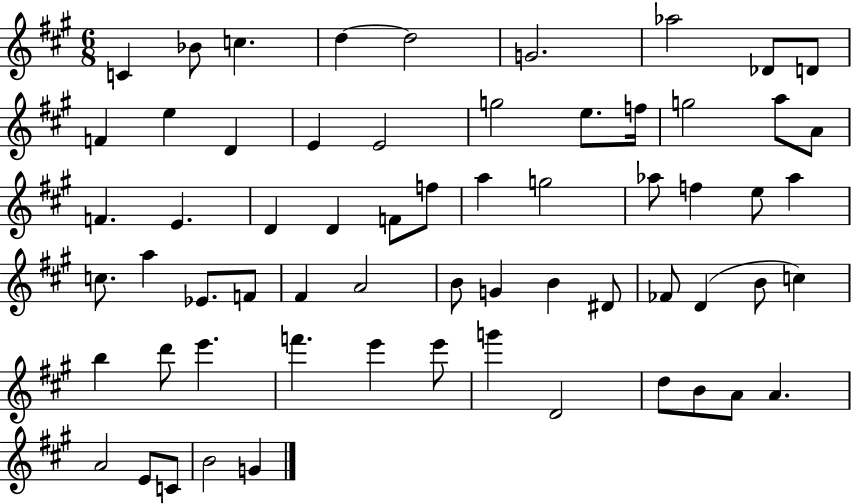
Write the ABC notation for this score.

X:1
T:
M:6/8
L:1/8
K:A
=C2 _B =c3 | d2- d4 | =G6 | _a4 _D =D |
=F2 e2 D2 | E2 E4 | =g4 e3/2 =f/2 | =g4 a A |
=F3 E3 | D2 D2 =F =f | a2 =g4 | _a =f2 e _a2 |
=c3/2 a2 _E3/2 =F | F2 A4 | B =G2 B2 ^D | _F (D2 B =c2) |
b2 d' e'3 | =f'3 e'2 e' | =g'2 D4 | d B A A3 |
A4 E =C | B4 =G2 |]